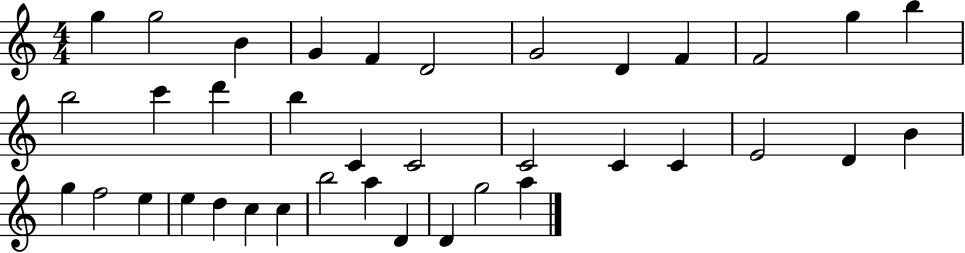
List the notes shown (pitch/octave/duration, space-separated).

G5/q G5/h B4/q G4/q F4/q D4/h G4/h D4/q F4/q F4/h G5/q B5/q B5/h C6/q D6/q B5/q C4/q C4/h C4/h C4/q C4/q E4/h D4/q B4/q G5/q F5/h E5/q E5/q D5/q C5/q C5/q B5/h A5/q D4/q D4/q G5/h A5/q